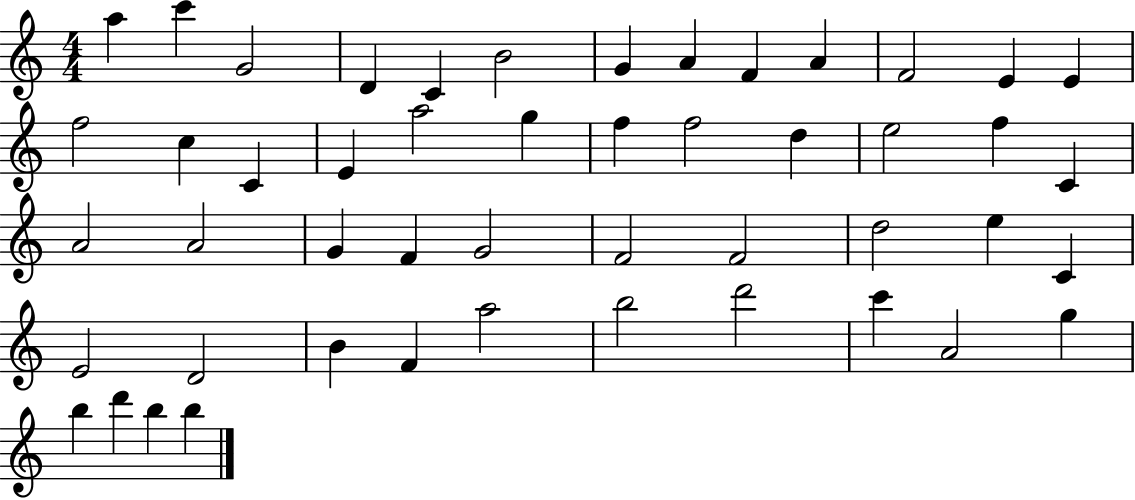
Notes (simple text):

A5/q C6/q G4/h D4/q C4/q B4/h G4/q A4/q F4/q A4/q F4/h E4/q E4/q F5/h C5/q C4/q E4/q A5/h G5/q F5/q F5/h D5/q E5/h F5/q C4/q A4/h A4/h G4/q F4/q G4/h F4/h F4/h D5/h E5/q C4/q E4/h D4/h B4/q F4/q A5/h B5/h D6/h C6/q A4/h G5/q B5/q D6/q B5/q B5/q